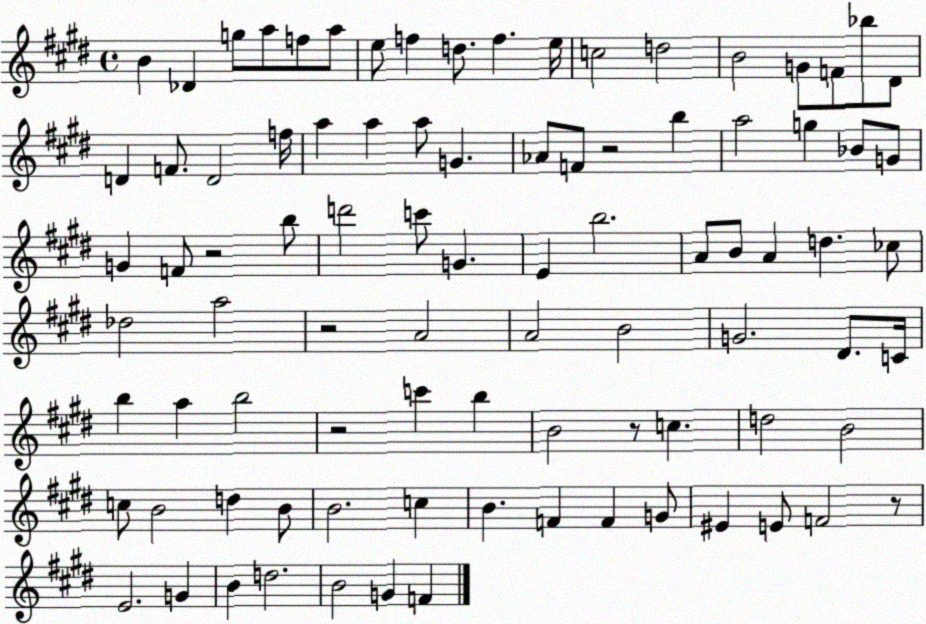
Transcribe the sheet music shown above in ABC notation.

X:1
T:
M:C
L:1/8
K:E
B2 _D2 =g a =f a | e =f2 =d3/2 =f3 e/2 | =c4 =d4 | B4 =G =F _b D |
=D2 =F3/2 =D4 =f/2 | a2 a2 a =G3 | _A =F z4 b2 | a4 =g2 _B =G |
=G2 =F z4 b | =d'4 =c' =G3 | E2 b6 | A B A2 =d3 _c |
_d4 a4 | z4 A4 | A4 B4 | =G6 D3/2 =C/2 |
b2 a2 b4 | z4 =c'2 b2 | B4 z =c3 | =d4 B4 |
=c B4 =d2 B | B6 =c2 | B3 =F2 =F2 =G | ^E2 =E =F4 z |
E6 =G2 | B2 =d6 | B4 =G2 =F2 |]